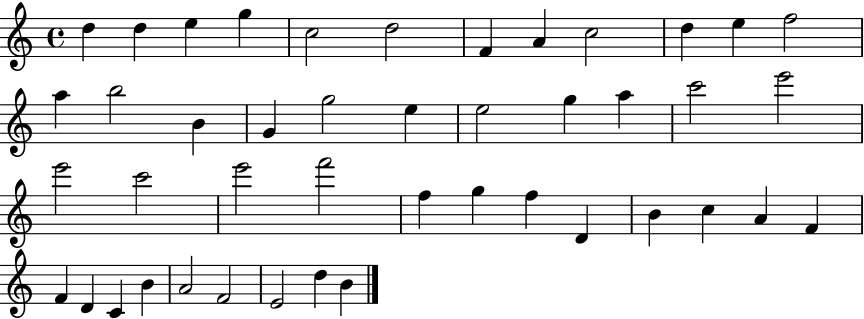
X:1
T:
M:C
L:1/8
K:C
d2 d2 e2 g2 | c4 d4 | F2 A2 c4 | d2 e2 f4 |
a2 b4 B2 | G2 g4 e2 | e4 g2 a2 | c'4 e'4 |
e'4 c'4 | e'4 f'4 | f2 g2 f2 D2 | B2 c2 A2 F2 |
F2 D2 C2 B2 | A4 F4 | E4 d2 B2 |]